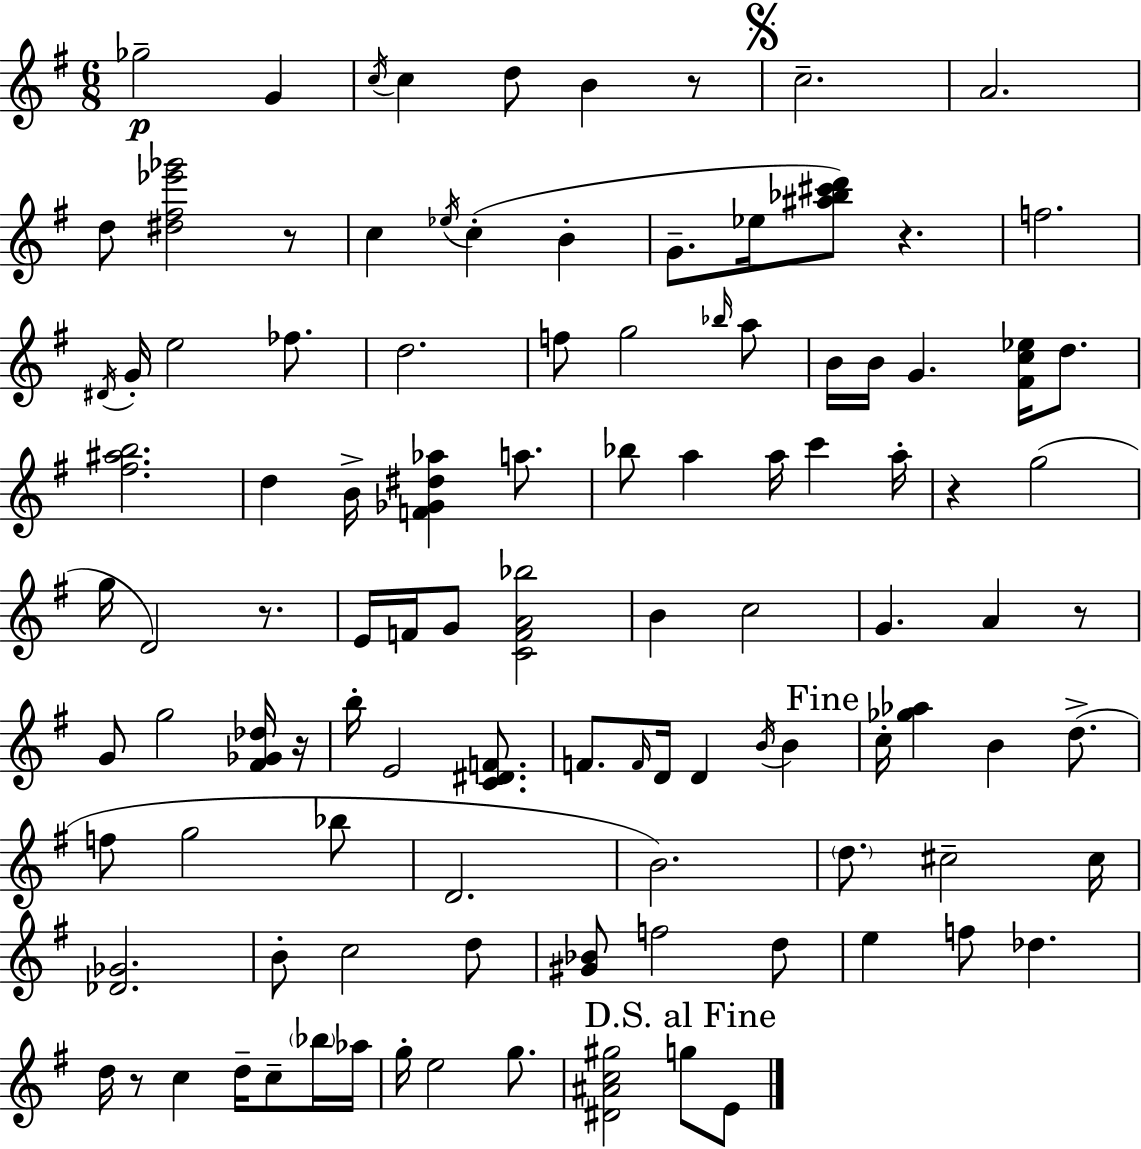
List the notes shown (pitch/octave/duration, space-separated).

Gb5/h G4/q {C5/s} C5/q D5/e B4/q R/e C5/h. A4/h. D5/e [D#5,F#5,Eb6,Gb6]/h R/e C5/q {Eb5/s} C5/q B4/q G4/e. Eb5/s [A#5,Bb5,C#6,D6]/e R/q. F5/h. {D#4/s} G4/s E5/h Fb5/e. D5/h. F5/e G5/h {Bb5/s} A5/e B4/s B4/s G4/q. [F#4,C5,Eb5]/s D5/e. [F#5,A#5,B5]/h. D5/q B4/s [F4,Gb4,D#5,Ab5]/q A5/e. Bb5/e A5/q A5/s C6/q A5/s R/q G5/h G5/s D4/h R/e. E4/s F4/s G4/e [C4,F4,A4,Bb5]/h B4/q C5/h G4/q. A4/q R/e G4/e G5/h [F#4,Gb4,Db5]/s R/s B5/s E4/h [C4,D#4,F4]/e. F4/e. {F4/s} D4/s D4/q {B4/s} B4/q C5/s [Gb5,Ab5]/q B4/q D5/e. F5/e G5/h Bb5/e D4/h. B4/h. D5/e. C#5/h C#5/s [Db4,Gb4]/h. B4/e C5/h D5/e [G#4,Bb4]/e F5/h D5/e E5/q F5/e Db5/q. D5/s R/e C5/q D5/s C5/e Bb5/s Ab5/s G5/s E5/h G5/e. [D#4,A#4,C5,G#5]/h G5/e E4/e